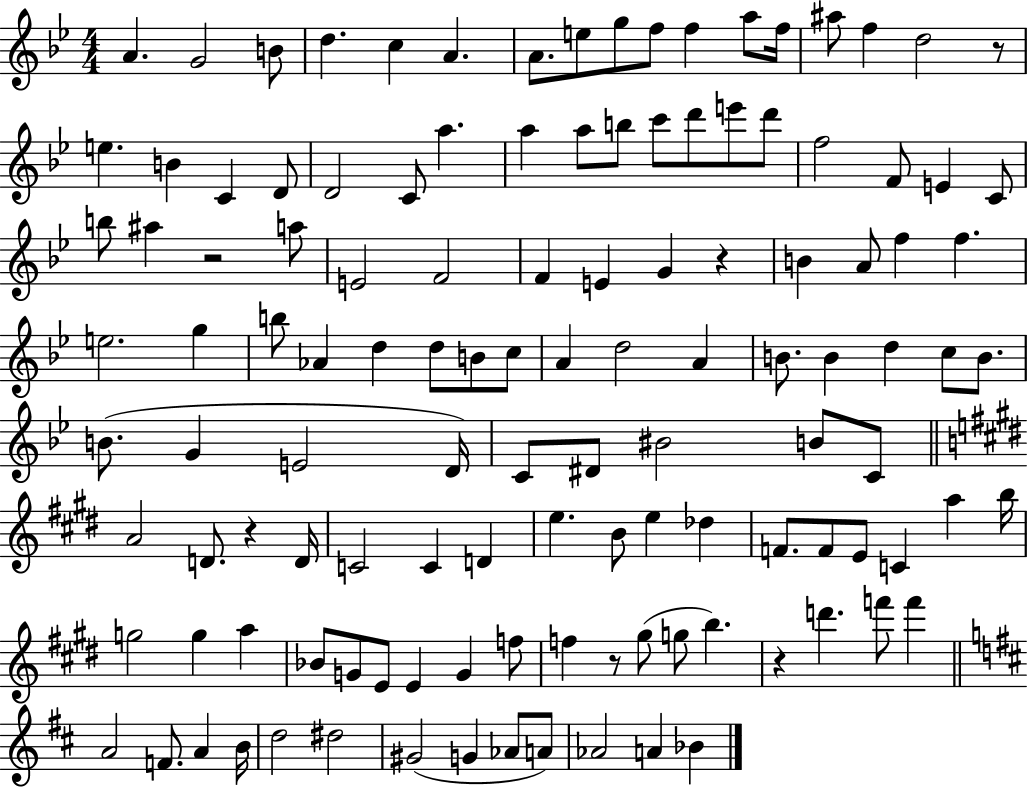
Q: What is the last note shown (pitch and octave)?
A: Bb4